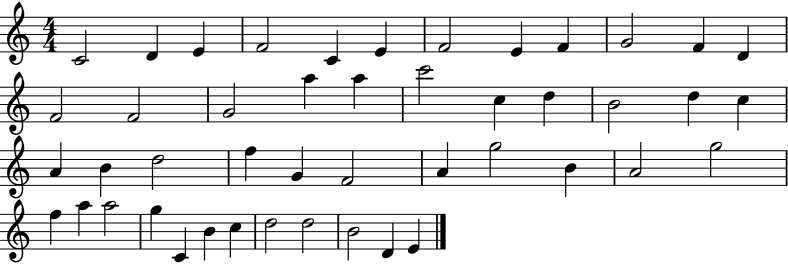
C4/h D4/q E4/q F4/h C4/q E4/q F4/h E4/q F4/q G4/h F4/q D4/q F4/h F4/h G4/h A5/q A5/q C6/h C5/q D5/q B4/h D5/q C5/q A4/q B4/q D5/h F5/q G4/q F4/h A4/q G5/h B4/q A4/h G5/h F5/q A5/q A5/h G5/q C4/q B4/q C5/q D5/h D5/h B4/h D4/q E4/q